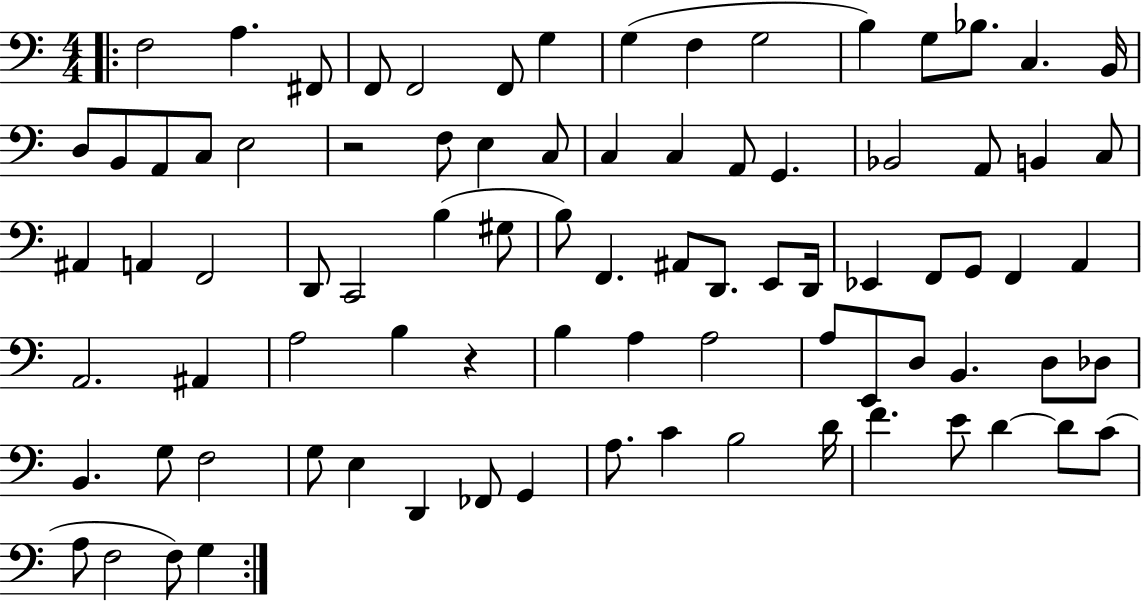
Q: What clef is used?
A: bass